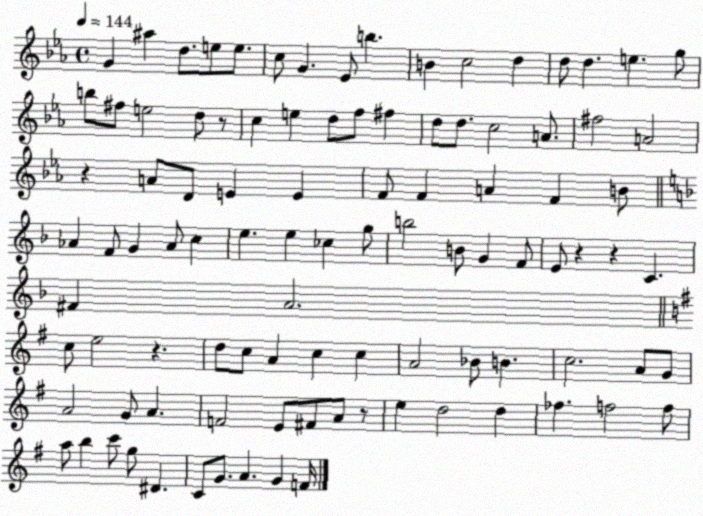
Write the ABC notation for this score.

X:1
T:
M:C
L:1/8
Q:1/4=144
K:Eb
G2 ^a2 d3/2 =e =e3/2 | c G3 E =b3 | =B2 c4 d2 | d d3 =e3 g |
=b ^f =e4 d z | c2 =e2 d f ^f2 | d d3/2 c4 =A3/2 | ^f4 =A4 |
z2 =A D =E2 =E2 | F F2 =A2 F2 =B ||
K:F
_A2 F G2 _A c2 | e3 e2 _c2 g | =b4 =B G2 F | E z2 z2 C3 |
^F2 A6 ||
K:Em
c e4 z3 | d c A2 c2 c2 | A4 _B =B3 | c6 A G |
A4 G A3 | =F4 E ^F A z | e2 d4 d2 | _f3 =f4 =f |
a b2 c' g ^D3 | C G3/2 A3 G2 =F/2 |]